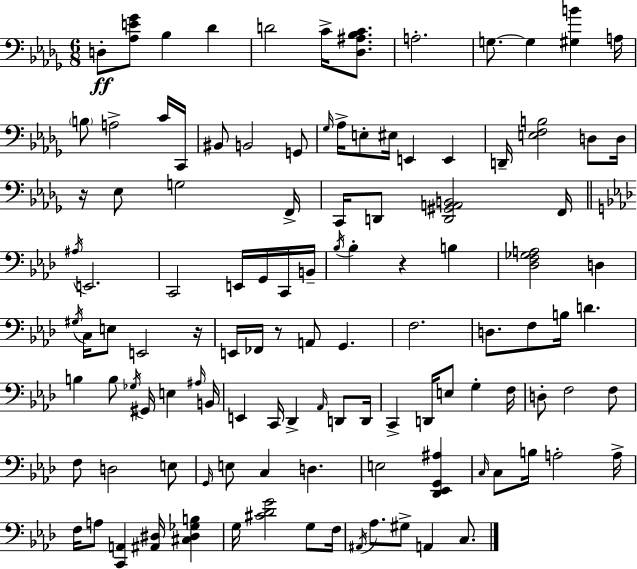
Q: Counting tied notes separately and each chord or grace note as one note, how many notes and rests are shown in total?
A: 114